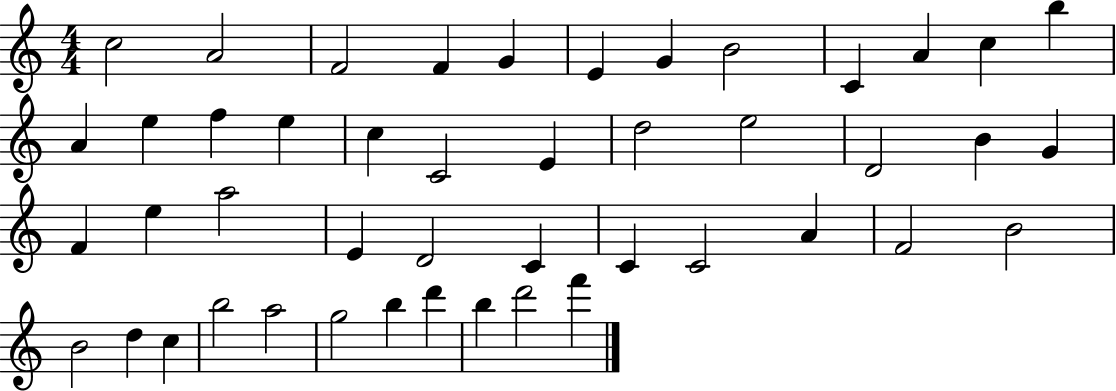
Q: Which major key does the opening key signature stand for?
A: C major